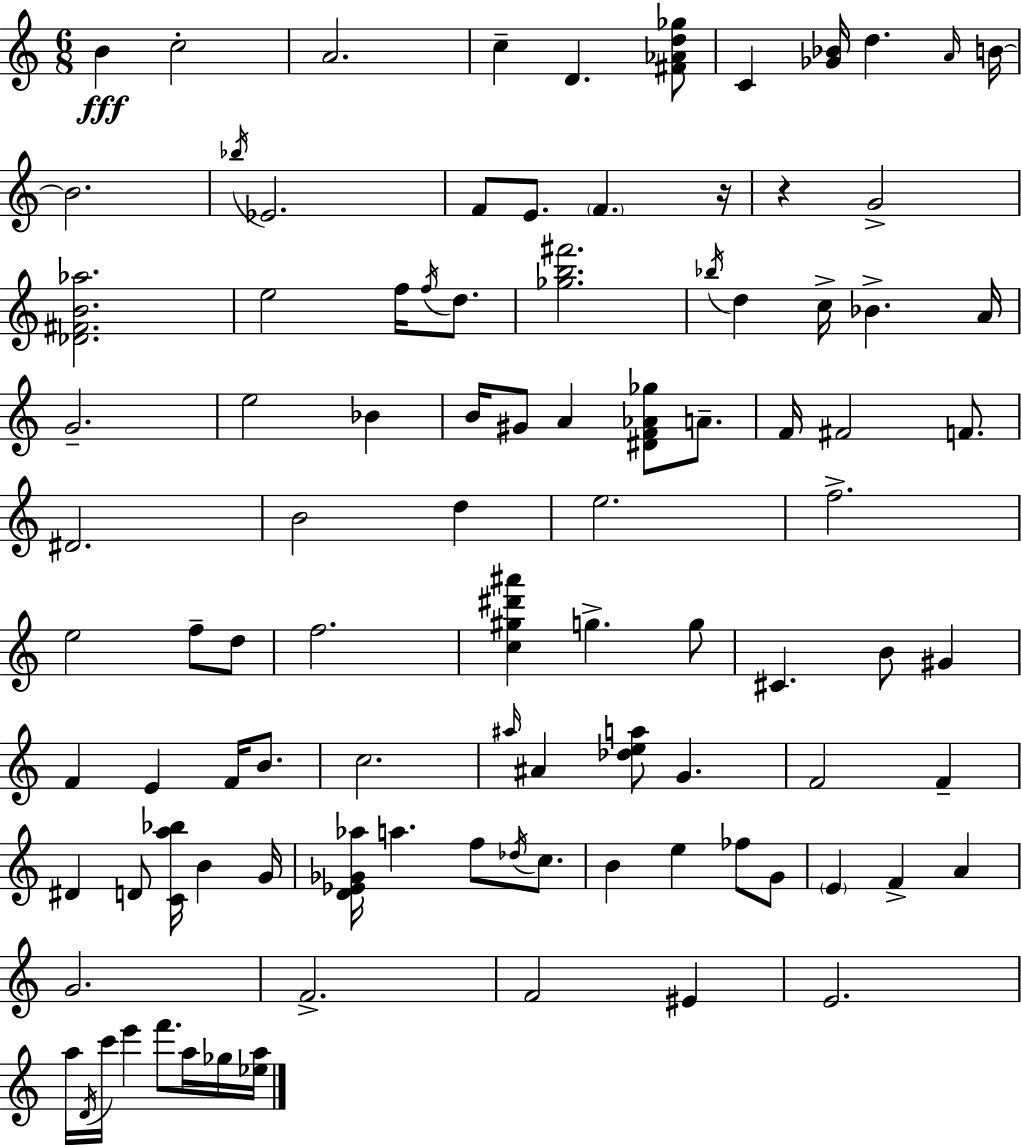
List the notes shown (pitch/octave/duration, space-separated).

B4/q C5/h A4/h. C5/q D4/q. [F#4,Ab4,D5,Gb5]/e C4/q [Gb4,Bb4]/s D5/q. {A4/s} B4/s B4/h. {Bb5/s} Eb4/h. F4/e E4/e. F4/q. R/s R/q G4/h [Db4,F#4,B4,Ab5]/h. E5/h F5/s {F5/s} D5/e. [Gb5,B5,F#6]/h. {Bb5/s} D5/q C5/s Bb4/q. A4/s G4/h. E5/h Bb4/q B4/s G#4/e A4/q [D#4,F4,Ab4,Gb5]/e A4/e. F4/s F#4/h F4/e. D#4/h. B4/h D5/q E5/h. F5/h. E5/h F5/e D5/e F5/h. [C5,G#5,D#6,A#6]/q G5/q. G5/e C#4/q. B4/e G#4/q F4/q E4/q F4/s B4/e. C5/h. {A#5/s} A#4/q [Db5,E5,A5]/e G4/q. F4/h F4/q D#4/q D4/e [C4,A5,Bb5]/s B4/q G4/s [D4,Eb4,Gb4,Ab5]/s A5/q. F5/e {Db5/s} C5/e. B4/q E5/q Fb5/e G4/e E4/q F4/q A4/q G4/h. F4/h. F4/h E#4/q E4/h. A5/s {D4/s} C6/s E6/q F6/e. A5/s Gb5/s [Eb5,A5]/s